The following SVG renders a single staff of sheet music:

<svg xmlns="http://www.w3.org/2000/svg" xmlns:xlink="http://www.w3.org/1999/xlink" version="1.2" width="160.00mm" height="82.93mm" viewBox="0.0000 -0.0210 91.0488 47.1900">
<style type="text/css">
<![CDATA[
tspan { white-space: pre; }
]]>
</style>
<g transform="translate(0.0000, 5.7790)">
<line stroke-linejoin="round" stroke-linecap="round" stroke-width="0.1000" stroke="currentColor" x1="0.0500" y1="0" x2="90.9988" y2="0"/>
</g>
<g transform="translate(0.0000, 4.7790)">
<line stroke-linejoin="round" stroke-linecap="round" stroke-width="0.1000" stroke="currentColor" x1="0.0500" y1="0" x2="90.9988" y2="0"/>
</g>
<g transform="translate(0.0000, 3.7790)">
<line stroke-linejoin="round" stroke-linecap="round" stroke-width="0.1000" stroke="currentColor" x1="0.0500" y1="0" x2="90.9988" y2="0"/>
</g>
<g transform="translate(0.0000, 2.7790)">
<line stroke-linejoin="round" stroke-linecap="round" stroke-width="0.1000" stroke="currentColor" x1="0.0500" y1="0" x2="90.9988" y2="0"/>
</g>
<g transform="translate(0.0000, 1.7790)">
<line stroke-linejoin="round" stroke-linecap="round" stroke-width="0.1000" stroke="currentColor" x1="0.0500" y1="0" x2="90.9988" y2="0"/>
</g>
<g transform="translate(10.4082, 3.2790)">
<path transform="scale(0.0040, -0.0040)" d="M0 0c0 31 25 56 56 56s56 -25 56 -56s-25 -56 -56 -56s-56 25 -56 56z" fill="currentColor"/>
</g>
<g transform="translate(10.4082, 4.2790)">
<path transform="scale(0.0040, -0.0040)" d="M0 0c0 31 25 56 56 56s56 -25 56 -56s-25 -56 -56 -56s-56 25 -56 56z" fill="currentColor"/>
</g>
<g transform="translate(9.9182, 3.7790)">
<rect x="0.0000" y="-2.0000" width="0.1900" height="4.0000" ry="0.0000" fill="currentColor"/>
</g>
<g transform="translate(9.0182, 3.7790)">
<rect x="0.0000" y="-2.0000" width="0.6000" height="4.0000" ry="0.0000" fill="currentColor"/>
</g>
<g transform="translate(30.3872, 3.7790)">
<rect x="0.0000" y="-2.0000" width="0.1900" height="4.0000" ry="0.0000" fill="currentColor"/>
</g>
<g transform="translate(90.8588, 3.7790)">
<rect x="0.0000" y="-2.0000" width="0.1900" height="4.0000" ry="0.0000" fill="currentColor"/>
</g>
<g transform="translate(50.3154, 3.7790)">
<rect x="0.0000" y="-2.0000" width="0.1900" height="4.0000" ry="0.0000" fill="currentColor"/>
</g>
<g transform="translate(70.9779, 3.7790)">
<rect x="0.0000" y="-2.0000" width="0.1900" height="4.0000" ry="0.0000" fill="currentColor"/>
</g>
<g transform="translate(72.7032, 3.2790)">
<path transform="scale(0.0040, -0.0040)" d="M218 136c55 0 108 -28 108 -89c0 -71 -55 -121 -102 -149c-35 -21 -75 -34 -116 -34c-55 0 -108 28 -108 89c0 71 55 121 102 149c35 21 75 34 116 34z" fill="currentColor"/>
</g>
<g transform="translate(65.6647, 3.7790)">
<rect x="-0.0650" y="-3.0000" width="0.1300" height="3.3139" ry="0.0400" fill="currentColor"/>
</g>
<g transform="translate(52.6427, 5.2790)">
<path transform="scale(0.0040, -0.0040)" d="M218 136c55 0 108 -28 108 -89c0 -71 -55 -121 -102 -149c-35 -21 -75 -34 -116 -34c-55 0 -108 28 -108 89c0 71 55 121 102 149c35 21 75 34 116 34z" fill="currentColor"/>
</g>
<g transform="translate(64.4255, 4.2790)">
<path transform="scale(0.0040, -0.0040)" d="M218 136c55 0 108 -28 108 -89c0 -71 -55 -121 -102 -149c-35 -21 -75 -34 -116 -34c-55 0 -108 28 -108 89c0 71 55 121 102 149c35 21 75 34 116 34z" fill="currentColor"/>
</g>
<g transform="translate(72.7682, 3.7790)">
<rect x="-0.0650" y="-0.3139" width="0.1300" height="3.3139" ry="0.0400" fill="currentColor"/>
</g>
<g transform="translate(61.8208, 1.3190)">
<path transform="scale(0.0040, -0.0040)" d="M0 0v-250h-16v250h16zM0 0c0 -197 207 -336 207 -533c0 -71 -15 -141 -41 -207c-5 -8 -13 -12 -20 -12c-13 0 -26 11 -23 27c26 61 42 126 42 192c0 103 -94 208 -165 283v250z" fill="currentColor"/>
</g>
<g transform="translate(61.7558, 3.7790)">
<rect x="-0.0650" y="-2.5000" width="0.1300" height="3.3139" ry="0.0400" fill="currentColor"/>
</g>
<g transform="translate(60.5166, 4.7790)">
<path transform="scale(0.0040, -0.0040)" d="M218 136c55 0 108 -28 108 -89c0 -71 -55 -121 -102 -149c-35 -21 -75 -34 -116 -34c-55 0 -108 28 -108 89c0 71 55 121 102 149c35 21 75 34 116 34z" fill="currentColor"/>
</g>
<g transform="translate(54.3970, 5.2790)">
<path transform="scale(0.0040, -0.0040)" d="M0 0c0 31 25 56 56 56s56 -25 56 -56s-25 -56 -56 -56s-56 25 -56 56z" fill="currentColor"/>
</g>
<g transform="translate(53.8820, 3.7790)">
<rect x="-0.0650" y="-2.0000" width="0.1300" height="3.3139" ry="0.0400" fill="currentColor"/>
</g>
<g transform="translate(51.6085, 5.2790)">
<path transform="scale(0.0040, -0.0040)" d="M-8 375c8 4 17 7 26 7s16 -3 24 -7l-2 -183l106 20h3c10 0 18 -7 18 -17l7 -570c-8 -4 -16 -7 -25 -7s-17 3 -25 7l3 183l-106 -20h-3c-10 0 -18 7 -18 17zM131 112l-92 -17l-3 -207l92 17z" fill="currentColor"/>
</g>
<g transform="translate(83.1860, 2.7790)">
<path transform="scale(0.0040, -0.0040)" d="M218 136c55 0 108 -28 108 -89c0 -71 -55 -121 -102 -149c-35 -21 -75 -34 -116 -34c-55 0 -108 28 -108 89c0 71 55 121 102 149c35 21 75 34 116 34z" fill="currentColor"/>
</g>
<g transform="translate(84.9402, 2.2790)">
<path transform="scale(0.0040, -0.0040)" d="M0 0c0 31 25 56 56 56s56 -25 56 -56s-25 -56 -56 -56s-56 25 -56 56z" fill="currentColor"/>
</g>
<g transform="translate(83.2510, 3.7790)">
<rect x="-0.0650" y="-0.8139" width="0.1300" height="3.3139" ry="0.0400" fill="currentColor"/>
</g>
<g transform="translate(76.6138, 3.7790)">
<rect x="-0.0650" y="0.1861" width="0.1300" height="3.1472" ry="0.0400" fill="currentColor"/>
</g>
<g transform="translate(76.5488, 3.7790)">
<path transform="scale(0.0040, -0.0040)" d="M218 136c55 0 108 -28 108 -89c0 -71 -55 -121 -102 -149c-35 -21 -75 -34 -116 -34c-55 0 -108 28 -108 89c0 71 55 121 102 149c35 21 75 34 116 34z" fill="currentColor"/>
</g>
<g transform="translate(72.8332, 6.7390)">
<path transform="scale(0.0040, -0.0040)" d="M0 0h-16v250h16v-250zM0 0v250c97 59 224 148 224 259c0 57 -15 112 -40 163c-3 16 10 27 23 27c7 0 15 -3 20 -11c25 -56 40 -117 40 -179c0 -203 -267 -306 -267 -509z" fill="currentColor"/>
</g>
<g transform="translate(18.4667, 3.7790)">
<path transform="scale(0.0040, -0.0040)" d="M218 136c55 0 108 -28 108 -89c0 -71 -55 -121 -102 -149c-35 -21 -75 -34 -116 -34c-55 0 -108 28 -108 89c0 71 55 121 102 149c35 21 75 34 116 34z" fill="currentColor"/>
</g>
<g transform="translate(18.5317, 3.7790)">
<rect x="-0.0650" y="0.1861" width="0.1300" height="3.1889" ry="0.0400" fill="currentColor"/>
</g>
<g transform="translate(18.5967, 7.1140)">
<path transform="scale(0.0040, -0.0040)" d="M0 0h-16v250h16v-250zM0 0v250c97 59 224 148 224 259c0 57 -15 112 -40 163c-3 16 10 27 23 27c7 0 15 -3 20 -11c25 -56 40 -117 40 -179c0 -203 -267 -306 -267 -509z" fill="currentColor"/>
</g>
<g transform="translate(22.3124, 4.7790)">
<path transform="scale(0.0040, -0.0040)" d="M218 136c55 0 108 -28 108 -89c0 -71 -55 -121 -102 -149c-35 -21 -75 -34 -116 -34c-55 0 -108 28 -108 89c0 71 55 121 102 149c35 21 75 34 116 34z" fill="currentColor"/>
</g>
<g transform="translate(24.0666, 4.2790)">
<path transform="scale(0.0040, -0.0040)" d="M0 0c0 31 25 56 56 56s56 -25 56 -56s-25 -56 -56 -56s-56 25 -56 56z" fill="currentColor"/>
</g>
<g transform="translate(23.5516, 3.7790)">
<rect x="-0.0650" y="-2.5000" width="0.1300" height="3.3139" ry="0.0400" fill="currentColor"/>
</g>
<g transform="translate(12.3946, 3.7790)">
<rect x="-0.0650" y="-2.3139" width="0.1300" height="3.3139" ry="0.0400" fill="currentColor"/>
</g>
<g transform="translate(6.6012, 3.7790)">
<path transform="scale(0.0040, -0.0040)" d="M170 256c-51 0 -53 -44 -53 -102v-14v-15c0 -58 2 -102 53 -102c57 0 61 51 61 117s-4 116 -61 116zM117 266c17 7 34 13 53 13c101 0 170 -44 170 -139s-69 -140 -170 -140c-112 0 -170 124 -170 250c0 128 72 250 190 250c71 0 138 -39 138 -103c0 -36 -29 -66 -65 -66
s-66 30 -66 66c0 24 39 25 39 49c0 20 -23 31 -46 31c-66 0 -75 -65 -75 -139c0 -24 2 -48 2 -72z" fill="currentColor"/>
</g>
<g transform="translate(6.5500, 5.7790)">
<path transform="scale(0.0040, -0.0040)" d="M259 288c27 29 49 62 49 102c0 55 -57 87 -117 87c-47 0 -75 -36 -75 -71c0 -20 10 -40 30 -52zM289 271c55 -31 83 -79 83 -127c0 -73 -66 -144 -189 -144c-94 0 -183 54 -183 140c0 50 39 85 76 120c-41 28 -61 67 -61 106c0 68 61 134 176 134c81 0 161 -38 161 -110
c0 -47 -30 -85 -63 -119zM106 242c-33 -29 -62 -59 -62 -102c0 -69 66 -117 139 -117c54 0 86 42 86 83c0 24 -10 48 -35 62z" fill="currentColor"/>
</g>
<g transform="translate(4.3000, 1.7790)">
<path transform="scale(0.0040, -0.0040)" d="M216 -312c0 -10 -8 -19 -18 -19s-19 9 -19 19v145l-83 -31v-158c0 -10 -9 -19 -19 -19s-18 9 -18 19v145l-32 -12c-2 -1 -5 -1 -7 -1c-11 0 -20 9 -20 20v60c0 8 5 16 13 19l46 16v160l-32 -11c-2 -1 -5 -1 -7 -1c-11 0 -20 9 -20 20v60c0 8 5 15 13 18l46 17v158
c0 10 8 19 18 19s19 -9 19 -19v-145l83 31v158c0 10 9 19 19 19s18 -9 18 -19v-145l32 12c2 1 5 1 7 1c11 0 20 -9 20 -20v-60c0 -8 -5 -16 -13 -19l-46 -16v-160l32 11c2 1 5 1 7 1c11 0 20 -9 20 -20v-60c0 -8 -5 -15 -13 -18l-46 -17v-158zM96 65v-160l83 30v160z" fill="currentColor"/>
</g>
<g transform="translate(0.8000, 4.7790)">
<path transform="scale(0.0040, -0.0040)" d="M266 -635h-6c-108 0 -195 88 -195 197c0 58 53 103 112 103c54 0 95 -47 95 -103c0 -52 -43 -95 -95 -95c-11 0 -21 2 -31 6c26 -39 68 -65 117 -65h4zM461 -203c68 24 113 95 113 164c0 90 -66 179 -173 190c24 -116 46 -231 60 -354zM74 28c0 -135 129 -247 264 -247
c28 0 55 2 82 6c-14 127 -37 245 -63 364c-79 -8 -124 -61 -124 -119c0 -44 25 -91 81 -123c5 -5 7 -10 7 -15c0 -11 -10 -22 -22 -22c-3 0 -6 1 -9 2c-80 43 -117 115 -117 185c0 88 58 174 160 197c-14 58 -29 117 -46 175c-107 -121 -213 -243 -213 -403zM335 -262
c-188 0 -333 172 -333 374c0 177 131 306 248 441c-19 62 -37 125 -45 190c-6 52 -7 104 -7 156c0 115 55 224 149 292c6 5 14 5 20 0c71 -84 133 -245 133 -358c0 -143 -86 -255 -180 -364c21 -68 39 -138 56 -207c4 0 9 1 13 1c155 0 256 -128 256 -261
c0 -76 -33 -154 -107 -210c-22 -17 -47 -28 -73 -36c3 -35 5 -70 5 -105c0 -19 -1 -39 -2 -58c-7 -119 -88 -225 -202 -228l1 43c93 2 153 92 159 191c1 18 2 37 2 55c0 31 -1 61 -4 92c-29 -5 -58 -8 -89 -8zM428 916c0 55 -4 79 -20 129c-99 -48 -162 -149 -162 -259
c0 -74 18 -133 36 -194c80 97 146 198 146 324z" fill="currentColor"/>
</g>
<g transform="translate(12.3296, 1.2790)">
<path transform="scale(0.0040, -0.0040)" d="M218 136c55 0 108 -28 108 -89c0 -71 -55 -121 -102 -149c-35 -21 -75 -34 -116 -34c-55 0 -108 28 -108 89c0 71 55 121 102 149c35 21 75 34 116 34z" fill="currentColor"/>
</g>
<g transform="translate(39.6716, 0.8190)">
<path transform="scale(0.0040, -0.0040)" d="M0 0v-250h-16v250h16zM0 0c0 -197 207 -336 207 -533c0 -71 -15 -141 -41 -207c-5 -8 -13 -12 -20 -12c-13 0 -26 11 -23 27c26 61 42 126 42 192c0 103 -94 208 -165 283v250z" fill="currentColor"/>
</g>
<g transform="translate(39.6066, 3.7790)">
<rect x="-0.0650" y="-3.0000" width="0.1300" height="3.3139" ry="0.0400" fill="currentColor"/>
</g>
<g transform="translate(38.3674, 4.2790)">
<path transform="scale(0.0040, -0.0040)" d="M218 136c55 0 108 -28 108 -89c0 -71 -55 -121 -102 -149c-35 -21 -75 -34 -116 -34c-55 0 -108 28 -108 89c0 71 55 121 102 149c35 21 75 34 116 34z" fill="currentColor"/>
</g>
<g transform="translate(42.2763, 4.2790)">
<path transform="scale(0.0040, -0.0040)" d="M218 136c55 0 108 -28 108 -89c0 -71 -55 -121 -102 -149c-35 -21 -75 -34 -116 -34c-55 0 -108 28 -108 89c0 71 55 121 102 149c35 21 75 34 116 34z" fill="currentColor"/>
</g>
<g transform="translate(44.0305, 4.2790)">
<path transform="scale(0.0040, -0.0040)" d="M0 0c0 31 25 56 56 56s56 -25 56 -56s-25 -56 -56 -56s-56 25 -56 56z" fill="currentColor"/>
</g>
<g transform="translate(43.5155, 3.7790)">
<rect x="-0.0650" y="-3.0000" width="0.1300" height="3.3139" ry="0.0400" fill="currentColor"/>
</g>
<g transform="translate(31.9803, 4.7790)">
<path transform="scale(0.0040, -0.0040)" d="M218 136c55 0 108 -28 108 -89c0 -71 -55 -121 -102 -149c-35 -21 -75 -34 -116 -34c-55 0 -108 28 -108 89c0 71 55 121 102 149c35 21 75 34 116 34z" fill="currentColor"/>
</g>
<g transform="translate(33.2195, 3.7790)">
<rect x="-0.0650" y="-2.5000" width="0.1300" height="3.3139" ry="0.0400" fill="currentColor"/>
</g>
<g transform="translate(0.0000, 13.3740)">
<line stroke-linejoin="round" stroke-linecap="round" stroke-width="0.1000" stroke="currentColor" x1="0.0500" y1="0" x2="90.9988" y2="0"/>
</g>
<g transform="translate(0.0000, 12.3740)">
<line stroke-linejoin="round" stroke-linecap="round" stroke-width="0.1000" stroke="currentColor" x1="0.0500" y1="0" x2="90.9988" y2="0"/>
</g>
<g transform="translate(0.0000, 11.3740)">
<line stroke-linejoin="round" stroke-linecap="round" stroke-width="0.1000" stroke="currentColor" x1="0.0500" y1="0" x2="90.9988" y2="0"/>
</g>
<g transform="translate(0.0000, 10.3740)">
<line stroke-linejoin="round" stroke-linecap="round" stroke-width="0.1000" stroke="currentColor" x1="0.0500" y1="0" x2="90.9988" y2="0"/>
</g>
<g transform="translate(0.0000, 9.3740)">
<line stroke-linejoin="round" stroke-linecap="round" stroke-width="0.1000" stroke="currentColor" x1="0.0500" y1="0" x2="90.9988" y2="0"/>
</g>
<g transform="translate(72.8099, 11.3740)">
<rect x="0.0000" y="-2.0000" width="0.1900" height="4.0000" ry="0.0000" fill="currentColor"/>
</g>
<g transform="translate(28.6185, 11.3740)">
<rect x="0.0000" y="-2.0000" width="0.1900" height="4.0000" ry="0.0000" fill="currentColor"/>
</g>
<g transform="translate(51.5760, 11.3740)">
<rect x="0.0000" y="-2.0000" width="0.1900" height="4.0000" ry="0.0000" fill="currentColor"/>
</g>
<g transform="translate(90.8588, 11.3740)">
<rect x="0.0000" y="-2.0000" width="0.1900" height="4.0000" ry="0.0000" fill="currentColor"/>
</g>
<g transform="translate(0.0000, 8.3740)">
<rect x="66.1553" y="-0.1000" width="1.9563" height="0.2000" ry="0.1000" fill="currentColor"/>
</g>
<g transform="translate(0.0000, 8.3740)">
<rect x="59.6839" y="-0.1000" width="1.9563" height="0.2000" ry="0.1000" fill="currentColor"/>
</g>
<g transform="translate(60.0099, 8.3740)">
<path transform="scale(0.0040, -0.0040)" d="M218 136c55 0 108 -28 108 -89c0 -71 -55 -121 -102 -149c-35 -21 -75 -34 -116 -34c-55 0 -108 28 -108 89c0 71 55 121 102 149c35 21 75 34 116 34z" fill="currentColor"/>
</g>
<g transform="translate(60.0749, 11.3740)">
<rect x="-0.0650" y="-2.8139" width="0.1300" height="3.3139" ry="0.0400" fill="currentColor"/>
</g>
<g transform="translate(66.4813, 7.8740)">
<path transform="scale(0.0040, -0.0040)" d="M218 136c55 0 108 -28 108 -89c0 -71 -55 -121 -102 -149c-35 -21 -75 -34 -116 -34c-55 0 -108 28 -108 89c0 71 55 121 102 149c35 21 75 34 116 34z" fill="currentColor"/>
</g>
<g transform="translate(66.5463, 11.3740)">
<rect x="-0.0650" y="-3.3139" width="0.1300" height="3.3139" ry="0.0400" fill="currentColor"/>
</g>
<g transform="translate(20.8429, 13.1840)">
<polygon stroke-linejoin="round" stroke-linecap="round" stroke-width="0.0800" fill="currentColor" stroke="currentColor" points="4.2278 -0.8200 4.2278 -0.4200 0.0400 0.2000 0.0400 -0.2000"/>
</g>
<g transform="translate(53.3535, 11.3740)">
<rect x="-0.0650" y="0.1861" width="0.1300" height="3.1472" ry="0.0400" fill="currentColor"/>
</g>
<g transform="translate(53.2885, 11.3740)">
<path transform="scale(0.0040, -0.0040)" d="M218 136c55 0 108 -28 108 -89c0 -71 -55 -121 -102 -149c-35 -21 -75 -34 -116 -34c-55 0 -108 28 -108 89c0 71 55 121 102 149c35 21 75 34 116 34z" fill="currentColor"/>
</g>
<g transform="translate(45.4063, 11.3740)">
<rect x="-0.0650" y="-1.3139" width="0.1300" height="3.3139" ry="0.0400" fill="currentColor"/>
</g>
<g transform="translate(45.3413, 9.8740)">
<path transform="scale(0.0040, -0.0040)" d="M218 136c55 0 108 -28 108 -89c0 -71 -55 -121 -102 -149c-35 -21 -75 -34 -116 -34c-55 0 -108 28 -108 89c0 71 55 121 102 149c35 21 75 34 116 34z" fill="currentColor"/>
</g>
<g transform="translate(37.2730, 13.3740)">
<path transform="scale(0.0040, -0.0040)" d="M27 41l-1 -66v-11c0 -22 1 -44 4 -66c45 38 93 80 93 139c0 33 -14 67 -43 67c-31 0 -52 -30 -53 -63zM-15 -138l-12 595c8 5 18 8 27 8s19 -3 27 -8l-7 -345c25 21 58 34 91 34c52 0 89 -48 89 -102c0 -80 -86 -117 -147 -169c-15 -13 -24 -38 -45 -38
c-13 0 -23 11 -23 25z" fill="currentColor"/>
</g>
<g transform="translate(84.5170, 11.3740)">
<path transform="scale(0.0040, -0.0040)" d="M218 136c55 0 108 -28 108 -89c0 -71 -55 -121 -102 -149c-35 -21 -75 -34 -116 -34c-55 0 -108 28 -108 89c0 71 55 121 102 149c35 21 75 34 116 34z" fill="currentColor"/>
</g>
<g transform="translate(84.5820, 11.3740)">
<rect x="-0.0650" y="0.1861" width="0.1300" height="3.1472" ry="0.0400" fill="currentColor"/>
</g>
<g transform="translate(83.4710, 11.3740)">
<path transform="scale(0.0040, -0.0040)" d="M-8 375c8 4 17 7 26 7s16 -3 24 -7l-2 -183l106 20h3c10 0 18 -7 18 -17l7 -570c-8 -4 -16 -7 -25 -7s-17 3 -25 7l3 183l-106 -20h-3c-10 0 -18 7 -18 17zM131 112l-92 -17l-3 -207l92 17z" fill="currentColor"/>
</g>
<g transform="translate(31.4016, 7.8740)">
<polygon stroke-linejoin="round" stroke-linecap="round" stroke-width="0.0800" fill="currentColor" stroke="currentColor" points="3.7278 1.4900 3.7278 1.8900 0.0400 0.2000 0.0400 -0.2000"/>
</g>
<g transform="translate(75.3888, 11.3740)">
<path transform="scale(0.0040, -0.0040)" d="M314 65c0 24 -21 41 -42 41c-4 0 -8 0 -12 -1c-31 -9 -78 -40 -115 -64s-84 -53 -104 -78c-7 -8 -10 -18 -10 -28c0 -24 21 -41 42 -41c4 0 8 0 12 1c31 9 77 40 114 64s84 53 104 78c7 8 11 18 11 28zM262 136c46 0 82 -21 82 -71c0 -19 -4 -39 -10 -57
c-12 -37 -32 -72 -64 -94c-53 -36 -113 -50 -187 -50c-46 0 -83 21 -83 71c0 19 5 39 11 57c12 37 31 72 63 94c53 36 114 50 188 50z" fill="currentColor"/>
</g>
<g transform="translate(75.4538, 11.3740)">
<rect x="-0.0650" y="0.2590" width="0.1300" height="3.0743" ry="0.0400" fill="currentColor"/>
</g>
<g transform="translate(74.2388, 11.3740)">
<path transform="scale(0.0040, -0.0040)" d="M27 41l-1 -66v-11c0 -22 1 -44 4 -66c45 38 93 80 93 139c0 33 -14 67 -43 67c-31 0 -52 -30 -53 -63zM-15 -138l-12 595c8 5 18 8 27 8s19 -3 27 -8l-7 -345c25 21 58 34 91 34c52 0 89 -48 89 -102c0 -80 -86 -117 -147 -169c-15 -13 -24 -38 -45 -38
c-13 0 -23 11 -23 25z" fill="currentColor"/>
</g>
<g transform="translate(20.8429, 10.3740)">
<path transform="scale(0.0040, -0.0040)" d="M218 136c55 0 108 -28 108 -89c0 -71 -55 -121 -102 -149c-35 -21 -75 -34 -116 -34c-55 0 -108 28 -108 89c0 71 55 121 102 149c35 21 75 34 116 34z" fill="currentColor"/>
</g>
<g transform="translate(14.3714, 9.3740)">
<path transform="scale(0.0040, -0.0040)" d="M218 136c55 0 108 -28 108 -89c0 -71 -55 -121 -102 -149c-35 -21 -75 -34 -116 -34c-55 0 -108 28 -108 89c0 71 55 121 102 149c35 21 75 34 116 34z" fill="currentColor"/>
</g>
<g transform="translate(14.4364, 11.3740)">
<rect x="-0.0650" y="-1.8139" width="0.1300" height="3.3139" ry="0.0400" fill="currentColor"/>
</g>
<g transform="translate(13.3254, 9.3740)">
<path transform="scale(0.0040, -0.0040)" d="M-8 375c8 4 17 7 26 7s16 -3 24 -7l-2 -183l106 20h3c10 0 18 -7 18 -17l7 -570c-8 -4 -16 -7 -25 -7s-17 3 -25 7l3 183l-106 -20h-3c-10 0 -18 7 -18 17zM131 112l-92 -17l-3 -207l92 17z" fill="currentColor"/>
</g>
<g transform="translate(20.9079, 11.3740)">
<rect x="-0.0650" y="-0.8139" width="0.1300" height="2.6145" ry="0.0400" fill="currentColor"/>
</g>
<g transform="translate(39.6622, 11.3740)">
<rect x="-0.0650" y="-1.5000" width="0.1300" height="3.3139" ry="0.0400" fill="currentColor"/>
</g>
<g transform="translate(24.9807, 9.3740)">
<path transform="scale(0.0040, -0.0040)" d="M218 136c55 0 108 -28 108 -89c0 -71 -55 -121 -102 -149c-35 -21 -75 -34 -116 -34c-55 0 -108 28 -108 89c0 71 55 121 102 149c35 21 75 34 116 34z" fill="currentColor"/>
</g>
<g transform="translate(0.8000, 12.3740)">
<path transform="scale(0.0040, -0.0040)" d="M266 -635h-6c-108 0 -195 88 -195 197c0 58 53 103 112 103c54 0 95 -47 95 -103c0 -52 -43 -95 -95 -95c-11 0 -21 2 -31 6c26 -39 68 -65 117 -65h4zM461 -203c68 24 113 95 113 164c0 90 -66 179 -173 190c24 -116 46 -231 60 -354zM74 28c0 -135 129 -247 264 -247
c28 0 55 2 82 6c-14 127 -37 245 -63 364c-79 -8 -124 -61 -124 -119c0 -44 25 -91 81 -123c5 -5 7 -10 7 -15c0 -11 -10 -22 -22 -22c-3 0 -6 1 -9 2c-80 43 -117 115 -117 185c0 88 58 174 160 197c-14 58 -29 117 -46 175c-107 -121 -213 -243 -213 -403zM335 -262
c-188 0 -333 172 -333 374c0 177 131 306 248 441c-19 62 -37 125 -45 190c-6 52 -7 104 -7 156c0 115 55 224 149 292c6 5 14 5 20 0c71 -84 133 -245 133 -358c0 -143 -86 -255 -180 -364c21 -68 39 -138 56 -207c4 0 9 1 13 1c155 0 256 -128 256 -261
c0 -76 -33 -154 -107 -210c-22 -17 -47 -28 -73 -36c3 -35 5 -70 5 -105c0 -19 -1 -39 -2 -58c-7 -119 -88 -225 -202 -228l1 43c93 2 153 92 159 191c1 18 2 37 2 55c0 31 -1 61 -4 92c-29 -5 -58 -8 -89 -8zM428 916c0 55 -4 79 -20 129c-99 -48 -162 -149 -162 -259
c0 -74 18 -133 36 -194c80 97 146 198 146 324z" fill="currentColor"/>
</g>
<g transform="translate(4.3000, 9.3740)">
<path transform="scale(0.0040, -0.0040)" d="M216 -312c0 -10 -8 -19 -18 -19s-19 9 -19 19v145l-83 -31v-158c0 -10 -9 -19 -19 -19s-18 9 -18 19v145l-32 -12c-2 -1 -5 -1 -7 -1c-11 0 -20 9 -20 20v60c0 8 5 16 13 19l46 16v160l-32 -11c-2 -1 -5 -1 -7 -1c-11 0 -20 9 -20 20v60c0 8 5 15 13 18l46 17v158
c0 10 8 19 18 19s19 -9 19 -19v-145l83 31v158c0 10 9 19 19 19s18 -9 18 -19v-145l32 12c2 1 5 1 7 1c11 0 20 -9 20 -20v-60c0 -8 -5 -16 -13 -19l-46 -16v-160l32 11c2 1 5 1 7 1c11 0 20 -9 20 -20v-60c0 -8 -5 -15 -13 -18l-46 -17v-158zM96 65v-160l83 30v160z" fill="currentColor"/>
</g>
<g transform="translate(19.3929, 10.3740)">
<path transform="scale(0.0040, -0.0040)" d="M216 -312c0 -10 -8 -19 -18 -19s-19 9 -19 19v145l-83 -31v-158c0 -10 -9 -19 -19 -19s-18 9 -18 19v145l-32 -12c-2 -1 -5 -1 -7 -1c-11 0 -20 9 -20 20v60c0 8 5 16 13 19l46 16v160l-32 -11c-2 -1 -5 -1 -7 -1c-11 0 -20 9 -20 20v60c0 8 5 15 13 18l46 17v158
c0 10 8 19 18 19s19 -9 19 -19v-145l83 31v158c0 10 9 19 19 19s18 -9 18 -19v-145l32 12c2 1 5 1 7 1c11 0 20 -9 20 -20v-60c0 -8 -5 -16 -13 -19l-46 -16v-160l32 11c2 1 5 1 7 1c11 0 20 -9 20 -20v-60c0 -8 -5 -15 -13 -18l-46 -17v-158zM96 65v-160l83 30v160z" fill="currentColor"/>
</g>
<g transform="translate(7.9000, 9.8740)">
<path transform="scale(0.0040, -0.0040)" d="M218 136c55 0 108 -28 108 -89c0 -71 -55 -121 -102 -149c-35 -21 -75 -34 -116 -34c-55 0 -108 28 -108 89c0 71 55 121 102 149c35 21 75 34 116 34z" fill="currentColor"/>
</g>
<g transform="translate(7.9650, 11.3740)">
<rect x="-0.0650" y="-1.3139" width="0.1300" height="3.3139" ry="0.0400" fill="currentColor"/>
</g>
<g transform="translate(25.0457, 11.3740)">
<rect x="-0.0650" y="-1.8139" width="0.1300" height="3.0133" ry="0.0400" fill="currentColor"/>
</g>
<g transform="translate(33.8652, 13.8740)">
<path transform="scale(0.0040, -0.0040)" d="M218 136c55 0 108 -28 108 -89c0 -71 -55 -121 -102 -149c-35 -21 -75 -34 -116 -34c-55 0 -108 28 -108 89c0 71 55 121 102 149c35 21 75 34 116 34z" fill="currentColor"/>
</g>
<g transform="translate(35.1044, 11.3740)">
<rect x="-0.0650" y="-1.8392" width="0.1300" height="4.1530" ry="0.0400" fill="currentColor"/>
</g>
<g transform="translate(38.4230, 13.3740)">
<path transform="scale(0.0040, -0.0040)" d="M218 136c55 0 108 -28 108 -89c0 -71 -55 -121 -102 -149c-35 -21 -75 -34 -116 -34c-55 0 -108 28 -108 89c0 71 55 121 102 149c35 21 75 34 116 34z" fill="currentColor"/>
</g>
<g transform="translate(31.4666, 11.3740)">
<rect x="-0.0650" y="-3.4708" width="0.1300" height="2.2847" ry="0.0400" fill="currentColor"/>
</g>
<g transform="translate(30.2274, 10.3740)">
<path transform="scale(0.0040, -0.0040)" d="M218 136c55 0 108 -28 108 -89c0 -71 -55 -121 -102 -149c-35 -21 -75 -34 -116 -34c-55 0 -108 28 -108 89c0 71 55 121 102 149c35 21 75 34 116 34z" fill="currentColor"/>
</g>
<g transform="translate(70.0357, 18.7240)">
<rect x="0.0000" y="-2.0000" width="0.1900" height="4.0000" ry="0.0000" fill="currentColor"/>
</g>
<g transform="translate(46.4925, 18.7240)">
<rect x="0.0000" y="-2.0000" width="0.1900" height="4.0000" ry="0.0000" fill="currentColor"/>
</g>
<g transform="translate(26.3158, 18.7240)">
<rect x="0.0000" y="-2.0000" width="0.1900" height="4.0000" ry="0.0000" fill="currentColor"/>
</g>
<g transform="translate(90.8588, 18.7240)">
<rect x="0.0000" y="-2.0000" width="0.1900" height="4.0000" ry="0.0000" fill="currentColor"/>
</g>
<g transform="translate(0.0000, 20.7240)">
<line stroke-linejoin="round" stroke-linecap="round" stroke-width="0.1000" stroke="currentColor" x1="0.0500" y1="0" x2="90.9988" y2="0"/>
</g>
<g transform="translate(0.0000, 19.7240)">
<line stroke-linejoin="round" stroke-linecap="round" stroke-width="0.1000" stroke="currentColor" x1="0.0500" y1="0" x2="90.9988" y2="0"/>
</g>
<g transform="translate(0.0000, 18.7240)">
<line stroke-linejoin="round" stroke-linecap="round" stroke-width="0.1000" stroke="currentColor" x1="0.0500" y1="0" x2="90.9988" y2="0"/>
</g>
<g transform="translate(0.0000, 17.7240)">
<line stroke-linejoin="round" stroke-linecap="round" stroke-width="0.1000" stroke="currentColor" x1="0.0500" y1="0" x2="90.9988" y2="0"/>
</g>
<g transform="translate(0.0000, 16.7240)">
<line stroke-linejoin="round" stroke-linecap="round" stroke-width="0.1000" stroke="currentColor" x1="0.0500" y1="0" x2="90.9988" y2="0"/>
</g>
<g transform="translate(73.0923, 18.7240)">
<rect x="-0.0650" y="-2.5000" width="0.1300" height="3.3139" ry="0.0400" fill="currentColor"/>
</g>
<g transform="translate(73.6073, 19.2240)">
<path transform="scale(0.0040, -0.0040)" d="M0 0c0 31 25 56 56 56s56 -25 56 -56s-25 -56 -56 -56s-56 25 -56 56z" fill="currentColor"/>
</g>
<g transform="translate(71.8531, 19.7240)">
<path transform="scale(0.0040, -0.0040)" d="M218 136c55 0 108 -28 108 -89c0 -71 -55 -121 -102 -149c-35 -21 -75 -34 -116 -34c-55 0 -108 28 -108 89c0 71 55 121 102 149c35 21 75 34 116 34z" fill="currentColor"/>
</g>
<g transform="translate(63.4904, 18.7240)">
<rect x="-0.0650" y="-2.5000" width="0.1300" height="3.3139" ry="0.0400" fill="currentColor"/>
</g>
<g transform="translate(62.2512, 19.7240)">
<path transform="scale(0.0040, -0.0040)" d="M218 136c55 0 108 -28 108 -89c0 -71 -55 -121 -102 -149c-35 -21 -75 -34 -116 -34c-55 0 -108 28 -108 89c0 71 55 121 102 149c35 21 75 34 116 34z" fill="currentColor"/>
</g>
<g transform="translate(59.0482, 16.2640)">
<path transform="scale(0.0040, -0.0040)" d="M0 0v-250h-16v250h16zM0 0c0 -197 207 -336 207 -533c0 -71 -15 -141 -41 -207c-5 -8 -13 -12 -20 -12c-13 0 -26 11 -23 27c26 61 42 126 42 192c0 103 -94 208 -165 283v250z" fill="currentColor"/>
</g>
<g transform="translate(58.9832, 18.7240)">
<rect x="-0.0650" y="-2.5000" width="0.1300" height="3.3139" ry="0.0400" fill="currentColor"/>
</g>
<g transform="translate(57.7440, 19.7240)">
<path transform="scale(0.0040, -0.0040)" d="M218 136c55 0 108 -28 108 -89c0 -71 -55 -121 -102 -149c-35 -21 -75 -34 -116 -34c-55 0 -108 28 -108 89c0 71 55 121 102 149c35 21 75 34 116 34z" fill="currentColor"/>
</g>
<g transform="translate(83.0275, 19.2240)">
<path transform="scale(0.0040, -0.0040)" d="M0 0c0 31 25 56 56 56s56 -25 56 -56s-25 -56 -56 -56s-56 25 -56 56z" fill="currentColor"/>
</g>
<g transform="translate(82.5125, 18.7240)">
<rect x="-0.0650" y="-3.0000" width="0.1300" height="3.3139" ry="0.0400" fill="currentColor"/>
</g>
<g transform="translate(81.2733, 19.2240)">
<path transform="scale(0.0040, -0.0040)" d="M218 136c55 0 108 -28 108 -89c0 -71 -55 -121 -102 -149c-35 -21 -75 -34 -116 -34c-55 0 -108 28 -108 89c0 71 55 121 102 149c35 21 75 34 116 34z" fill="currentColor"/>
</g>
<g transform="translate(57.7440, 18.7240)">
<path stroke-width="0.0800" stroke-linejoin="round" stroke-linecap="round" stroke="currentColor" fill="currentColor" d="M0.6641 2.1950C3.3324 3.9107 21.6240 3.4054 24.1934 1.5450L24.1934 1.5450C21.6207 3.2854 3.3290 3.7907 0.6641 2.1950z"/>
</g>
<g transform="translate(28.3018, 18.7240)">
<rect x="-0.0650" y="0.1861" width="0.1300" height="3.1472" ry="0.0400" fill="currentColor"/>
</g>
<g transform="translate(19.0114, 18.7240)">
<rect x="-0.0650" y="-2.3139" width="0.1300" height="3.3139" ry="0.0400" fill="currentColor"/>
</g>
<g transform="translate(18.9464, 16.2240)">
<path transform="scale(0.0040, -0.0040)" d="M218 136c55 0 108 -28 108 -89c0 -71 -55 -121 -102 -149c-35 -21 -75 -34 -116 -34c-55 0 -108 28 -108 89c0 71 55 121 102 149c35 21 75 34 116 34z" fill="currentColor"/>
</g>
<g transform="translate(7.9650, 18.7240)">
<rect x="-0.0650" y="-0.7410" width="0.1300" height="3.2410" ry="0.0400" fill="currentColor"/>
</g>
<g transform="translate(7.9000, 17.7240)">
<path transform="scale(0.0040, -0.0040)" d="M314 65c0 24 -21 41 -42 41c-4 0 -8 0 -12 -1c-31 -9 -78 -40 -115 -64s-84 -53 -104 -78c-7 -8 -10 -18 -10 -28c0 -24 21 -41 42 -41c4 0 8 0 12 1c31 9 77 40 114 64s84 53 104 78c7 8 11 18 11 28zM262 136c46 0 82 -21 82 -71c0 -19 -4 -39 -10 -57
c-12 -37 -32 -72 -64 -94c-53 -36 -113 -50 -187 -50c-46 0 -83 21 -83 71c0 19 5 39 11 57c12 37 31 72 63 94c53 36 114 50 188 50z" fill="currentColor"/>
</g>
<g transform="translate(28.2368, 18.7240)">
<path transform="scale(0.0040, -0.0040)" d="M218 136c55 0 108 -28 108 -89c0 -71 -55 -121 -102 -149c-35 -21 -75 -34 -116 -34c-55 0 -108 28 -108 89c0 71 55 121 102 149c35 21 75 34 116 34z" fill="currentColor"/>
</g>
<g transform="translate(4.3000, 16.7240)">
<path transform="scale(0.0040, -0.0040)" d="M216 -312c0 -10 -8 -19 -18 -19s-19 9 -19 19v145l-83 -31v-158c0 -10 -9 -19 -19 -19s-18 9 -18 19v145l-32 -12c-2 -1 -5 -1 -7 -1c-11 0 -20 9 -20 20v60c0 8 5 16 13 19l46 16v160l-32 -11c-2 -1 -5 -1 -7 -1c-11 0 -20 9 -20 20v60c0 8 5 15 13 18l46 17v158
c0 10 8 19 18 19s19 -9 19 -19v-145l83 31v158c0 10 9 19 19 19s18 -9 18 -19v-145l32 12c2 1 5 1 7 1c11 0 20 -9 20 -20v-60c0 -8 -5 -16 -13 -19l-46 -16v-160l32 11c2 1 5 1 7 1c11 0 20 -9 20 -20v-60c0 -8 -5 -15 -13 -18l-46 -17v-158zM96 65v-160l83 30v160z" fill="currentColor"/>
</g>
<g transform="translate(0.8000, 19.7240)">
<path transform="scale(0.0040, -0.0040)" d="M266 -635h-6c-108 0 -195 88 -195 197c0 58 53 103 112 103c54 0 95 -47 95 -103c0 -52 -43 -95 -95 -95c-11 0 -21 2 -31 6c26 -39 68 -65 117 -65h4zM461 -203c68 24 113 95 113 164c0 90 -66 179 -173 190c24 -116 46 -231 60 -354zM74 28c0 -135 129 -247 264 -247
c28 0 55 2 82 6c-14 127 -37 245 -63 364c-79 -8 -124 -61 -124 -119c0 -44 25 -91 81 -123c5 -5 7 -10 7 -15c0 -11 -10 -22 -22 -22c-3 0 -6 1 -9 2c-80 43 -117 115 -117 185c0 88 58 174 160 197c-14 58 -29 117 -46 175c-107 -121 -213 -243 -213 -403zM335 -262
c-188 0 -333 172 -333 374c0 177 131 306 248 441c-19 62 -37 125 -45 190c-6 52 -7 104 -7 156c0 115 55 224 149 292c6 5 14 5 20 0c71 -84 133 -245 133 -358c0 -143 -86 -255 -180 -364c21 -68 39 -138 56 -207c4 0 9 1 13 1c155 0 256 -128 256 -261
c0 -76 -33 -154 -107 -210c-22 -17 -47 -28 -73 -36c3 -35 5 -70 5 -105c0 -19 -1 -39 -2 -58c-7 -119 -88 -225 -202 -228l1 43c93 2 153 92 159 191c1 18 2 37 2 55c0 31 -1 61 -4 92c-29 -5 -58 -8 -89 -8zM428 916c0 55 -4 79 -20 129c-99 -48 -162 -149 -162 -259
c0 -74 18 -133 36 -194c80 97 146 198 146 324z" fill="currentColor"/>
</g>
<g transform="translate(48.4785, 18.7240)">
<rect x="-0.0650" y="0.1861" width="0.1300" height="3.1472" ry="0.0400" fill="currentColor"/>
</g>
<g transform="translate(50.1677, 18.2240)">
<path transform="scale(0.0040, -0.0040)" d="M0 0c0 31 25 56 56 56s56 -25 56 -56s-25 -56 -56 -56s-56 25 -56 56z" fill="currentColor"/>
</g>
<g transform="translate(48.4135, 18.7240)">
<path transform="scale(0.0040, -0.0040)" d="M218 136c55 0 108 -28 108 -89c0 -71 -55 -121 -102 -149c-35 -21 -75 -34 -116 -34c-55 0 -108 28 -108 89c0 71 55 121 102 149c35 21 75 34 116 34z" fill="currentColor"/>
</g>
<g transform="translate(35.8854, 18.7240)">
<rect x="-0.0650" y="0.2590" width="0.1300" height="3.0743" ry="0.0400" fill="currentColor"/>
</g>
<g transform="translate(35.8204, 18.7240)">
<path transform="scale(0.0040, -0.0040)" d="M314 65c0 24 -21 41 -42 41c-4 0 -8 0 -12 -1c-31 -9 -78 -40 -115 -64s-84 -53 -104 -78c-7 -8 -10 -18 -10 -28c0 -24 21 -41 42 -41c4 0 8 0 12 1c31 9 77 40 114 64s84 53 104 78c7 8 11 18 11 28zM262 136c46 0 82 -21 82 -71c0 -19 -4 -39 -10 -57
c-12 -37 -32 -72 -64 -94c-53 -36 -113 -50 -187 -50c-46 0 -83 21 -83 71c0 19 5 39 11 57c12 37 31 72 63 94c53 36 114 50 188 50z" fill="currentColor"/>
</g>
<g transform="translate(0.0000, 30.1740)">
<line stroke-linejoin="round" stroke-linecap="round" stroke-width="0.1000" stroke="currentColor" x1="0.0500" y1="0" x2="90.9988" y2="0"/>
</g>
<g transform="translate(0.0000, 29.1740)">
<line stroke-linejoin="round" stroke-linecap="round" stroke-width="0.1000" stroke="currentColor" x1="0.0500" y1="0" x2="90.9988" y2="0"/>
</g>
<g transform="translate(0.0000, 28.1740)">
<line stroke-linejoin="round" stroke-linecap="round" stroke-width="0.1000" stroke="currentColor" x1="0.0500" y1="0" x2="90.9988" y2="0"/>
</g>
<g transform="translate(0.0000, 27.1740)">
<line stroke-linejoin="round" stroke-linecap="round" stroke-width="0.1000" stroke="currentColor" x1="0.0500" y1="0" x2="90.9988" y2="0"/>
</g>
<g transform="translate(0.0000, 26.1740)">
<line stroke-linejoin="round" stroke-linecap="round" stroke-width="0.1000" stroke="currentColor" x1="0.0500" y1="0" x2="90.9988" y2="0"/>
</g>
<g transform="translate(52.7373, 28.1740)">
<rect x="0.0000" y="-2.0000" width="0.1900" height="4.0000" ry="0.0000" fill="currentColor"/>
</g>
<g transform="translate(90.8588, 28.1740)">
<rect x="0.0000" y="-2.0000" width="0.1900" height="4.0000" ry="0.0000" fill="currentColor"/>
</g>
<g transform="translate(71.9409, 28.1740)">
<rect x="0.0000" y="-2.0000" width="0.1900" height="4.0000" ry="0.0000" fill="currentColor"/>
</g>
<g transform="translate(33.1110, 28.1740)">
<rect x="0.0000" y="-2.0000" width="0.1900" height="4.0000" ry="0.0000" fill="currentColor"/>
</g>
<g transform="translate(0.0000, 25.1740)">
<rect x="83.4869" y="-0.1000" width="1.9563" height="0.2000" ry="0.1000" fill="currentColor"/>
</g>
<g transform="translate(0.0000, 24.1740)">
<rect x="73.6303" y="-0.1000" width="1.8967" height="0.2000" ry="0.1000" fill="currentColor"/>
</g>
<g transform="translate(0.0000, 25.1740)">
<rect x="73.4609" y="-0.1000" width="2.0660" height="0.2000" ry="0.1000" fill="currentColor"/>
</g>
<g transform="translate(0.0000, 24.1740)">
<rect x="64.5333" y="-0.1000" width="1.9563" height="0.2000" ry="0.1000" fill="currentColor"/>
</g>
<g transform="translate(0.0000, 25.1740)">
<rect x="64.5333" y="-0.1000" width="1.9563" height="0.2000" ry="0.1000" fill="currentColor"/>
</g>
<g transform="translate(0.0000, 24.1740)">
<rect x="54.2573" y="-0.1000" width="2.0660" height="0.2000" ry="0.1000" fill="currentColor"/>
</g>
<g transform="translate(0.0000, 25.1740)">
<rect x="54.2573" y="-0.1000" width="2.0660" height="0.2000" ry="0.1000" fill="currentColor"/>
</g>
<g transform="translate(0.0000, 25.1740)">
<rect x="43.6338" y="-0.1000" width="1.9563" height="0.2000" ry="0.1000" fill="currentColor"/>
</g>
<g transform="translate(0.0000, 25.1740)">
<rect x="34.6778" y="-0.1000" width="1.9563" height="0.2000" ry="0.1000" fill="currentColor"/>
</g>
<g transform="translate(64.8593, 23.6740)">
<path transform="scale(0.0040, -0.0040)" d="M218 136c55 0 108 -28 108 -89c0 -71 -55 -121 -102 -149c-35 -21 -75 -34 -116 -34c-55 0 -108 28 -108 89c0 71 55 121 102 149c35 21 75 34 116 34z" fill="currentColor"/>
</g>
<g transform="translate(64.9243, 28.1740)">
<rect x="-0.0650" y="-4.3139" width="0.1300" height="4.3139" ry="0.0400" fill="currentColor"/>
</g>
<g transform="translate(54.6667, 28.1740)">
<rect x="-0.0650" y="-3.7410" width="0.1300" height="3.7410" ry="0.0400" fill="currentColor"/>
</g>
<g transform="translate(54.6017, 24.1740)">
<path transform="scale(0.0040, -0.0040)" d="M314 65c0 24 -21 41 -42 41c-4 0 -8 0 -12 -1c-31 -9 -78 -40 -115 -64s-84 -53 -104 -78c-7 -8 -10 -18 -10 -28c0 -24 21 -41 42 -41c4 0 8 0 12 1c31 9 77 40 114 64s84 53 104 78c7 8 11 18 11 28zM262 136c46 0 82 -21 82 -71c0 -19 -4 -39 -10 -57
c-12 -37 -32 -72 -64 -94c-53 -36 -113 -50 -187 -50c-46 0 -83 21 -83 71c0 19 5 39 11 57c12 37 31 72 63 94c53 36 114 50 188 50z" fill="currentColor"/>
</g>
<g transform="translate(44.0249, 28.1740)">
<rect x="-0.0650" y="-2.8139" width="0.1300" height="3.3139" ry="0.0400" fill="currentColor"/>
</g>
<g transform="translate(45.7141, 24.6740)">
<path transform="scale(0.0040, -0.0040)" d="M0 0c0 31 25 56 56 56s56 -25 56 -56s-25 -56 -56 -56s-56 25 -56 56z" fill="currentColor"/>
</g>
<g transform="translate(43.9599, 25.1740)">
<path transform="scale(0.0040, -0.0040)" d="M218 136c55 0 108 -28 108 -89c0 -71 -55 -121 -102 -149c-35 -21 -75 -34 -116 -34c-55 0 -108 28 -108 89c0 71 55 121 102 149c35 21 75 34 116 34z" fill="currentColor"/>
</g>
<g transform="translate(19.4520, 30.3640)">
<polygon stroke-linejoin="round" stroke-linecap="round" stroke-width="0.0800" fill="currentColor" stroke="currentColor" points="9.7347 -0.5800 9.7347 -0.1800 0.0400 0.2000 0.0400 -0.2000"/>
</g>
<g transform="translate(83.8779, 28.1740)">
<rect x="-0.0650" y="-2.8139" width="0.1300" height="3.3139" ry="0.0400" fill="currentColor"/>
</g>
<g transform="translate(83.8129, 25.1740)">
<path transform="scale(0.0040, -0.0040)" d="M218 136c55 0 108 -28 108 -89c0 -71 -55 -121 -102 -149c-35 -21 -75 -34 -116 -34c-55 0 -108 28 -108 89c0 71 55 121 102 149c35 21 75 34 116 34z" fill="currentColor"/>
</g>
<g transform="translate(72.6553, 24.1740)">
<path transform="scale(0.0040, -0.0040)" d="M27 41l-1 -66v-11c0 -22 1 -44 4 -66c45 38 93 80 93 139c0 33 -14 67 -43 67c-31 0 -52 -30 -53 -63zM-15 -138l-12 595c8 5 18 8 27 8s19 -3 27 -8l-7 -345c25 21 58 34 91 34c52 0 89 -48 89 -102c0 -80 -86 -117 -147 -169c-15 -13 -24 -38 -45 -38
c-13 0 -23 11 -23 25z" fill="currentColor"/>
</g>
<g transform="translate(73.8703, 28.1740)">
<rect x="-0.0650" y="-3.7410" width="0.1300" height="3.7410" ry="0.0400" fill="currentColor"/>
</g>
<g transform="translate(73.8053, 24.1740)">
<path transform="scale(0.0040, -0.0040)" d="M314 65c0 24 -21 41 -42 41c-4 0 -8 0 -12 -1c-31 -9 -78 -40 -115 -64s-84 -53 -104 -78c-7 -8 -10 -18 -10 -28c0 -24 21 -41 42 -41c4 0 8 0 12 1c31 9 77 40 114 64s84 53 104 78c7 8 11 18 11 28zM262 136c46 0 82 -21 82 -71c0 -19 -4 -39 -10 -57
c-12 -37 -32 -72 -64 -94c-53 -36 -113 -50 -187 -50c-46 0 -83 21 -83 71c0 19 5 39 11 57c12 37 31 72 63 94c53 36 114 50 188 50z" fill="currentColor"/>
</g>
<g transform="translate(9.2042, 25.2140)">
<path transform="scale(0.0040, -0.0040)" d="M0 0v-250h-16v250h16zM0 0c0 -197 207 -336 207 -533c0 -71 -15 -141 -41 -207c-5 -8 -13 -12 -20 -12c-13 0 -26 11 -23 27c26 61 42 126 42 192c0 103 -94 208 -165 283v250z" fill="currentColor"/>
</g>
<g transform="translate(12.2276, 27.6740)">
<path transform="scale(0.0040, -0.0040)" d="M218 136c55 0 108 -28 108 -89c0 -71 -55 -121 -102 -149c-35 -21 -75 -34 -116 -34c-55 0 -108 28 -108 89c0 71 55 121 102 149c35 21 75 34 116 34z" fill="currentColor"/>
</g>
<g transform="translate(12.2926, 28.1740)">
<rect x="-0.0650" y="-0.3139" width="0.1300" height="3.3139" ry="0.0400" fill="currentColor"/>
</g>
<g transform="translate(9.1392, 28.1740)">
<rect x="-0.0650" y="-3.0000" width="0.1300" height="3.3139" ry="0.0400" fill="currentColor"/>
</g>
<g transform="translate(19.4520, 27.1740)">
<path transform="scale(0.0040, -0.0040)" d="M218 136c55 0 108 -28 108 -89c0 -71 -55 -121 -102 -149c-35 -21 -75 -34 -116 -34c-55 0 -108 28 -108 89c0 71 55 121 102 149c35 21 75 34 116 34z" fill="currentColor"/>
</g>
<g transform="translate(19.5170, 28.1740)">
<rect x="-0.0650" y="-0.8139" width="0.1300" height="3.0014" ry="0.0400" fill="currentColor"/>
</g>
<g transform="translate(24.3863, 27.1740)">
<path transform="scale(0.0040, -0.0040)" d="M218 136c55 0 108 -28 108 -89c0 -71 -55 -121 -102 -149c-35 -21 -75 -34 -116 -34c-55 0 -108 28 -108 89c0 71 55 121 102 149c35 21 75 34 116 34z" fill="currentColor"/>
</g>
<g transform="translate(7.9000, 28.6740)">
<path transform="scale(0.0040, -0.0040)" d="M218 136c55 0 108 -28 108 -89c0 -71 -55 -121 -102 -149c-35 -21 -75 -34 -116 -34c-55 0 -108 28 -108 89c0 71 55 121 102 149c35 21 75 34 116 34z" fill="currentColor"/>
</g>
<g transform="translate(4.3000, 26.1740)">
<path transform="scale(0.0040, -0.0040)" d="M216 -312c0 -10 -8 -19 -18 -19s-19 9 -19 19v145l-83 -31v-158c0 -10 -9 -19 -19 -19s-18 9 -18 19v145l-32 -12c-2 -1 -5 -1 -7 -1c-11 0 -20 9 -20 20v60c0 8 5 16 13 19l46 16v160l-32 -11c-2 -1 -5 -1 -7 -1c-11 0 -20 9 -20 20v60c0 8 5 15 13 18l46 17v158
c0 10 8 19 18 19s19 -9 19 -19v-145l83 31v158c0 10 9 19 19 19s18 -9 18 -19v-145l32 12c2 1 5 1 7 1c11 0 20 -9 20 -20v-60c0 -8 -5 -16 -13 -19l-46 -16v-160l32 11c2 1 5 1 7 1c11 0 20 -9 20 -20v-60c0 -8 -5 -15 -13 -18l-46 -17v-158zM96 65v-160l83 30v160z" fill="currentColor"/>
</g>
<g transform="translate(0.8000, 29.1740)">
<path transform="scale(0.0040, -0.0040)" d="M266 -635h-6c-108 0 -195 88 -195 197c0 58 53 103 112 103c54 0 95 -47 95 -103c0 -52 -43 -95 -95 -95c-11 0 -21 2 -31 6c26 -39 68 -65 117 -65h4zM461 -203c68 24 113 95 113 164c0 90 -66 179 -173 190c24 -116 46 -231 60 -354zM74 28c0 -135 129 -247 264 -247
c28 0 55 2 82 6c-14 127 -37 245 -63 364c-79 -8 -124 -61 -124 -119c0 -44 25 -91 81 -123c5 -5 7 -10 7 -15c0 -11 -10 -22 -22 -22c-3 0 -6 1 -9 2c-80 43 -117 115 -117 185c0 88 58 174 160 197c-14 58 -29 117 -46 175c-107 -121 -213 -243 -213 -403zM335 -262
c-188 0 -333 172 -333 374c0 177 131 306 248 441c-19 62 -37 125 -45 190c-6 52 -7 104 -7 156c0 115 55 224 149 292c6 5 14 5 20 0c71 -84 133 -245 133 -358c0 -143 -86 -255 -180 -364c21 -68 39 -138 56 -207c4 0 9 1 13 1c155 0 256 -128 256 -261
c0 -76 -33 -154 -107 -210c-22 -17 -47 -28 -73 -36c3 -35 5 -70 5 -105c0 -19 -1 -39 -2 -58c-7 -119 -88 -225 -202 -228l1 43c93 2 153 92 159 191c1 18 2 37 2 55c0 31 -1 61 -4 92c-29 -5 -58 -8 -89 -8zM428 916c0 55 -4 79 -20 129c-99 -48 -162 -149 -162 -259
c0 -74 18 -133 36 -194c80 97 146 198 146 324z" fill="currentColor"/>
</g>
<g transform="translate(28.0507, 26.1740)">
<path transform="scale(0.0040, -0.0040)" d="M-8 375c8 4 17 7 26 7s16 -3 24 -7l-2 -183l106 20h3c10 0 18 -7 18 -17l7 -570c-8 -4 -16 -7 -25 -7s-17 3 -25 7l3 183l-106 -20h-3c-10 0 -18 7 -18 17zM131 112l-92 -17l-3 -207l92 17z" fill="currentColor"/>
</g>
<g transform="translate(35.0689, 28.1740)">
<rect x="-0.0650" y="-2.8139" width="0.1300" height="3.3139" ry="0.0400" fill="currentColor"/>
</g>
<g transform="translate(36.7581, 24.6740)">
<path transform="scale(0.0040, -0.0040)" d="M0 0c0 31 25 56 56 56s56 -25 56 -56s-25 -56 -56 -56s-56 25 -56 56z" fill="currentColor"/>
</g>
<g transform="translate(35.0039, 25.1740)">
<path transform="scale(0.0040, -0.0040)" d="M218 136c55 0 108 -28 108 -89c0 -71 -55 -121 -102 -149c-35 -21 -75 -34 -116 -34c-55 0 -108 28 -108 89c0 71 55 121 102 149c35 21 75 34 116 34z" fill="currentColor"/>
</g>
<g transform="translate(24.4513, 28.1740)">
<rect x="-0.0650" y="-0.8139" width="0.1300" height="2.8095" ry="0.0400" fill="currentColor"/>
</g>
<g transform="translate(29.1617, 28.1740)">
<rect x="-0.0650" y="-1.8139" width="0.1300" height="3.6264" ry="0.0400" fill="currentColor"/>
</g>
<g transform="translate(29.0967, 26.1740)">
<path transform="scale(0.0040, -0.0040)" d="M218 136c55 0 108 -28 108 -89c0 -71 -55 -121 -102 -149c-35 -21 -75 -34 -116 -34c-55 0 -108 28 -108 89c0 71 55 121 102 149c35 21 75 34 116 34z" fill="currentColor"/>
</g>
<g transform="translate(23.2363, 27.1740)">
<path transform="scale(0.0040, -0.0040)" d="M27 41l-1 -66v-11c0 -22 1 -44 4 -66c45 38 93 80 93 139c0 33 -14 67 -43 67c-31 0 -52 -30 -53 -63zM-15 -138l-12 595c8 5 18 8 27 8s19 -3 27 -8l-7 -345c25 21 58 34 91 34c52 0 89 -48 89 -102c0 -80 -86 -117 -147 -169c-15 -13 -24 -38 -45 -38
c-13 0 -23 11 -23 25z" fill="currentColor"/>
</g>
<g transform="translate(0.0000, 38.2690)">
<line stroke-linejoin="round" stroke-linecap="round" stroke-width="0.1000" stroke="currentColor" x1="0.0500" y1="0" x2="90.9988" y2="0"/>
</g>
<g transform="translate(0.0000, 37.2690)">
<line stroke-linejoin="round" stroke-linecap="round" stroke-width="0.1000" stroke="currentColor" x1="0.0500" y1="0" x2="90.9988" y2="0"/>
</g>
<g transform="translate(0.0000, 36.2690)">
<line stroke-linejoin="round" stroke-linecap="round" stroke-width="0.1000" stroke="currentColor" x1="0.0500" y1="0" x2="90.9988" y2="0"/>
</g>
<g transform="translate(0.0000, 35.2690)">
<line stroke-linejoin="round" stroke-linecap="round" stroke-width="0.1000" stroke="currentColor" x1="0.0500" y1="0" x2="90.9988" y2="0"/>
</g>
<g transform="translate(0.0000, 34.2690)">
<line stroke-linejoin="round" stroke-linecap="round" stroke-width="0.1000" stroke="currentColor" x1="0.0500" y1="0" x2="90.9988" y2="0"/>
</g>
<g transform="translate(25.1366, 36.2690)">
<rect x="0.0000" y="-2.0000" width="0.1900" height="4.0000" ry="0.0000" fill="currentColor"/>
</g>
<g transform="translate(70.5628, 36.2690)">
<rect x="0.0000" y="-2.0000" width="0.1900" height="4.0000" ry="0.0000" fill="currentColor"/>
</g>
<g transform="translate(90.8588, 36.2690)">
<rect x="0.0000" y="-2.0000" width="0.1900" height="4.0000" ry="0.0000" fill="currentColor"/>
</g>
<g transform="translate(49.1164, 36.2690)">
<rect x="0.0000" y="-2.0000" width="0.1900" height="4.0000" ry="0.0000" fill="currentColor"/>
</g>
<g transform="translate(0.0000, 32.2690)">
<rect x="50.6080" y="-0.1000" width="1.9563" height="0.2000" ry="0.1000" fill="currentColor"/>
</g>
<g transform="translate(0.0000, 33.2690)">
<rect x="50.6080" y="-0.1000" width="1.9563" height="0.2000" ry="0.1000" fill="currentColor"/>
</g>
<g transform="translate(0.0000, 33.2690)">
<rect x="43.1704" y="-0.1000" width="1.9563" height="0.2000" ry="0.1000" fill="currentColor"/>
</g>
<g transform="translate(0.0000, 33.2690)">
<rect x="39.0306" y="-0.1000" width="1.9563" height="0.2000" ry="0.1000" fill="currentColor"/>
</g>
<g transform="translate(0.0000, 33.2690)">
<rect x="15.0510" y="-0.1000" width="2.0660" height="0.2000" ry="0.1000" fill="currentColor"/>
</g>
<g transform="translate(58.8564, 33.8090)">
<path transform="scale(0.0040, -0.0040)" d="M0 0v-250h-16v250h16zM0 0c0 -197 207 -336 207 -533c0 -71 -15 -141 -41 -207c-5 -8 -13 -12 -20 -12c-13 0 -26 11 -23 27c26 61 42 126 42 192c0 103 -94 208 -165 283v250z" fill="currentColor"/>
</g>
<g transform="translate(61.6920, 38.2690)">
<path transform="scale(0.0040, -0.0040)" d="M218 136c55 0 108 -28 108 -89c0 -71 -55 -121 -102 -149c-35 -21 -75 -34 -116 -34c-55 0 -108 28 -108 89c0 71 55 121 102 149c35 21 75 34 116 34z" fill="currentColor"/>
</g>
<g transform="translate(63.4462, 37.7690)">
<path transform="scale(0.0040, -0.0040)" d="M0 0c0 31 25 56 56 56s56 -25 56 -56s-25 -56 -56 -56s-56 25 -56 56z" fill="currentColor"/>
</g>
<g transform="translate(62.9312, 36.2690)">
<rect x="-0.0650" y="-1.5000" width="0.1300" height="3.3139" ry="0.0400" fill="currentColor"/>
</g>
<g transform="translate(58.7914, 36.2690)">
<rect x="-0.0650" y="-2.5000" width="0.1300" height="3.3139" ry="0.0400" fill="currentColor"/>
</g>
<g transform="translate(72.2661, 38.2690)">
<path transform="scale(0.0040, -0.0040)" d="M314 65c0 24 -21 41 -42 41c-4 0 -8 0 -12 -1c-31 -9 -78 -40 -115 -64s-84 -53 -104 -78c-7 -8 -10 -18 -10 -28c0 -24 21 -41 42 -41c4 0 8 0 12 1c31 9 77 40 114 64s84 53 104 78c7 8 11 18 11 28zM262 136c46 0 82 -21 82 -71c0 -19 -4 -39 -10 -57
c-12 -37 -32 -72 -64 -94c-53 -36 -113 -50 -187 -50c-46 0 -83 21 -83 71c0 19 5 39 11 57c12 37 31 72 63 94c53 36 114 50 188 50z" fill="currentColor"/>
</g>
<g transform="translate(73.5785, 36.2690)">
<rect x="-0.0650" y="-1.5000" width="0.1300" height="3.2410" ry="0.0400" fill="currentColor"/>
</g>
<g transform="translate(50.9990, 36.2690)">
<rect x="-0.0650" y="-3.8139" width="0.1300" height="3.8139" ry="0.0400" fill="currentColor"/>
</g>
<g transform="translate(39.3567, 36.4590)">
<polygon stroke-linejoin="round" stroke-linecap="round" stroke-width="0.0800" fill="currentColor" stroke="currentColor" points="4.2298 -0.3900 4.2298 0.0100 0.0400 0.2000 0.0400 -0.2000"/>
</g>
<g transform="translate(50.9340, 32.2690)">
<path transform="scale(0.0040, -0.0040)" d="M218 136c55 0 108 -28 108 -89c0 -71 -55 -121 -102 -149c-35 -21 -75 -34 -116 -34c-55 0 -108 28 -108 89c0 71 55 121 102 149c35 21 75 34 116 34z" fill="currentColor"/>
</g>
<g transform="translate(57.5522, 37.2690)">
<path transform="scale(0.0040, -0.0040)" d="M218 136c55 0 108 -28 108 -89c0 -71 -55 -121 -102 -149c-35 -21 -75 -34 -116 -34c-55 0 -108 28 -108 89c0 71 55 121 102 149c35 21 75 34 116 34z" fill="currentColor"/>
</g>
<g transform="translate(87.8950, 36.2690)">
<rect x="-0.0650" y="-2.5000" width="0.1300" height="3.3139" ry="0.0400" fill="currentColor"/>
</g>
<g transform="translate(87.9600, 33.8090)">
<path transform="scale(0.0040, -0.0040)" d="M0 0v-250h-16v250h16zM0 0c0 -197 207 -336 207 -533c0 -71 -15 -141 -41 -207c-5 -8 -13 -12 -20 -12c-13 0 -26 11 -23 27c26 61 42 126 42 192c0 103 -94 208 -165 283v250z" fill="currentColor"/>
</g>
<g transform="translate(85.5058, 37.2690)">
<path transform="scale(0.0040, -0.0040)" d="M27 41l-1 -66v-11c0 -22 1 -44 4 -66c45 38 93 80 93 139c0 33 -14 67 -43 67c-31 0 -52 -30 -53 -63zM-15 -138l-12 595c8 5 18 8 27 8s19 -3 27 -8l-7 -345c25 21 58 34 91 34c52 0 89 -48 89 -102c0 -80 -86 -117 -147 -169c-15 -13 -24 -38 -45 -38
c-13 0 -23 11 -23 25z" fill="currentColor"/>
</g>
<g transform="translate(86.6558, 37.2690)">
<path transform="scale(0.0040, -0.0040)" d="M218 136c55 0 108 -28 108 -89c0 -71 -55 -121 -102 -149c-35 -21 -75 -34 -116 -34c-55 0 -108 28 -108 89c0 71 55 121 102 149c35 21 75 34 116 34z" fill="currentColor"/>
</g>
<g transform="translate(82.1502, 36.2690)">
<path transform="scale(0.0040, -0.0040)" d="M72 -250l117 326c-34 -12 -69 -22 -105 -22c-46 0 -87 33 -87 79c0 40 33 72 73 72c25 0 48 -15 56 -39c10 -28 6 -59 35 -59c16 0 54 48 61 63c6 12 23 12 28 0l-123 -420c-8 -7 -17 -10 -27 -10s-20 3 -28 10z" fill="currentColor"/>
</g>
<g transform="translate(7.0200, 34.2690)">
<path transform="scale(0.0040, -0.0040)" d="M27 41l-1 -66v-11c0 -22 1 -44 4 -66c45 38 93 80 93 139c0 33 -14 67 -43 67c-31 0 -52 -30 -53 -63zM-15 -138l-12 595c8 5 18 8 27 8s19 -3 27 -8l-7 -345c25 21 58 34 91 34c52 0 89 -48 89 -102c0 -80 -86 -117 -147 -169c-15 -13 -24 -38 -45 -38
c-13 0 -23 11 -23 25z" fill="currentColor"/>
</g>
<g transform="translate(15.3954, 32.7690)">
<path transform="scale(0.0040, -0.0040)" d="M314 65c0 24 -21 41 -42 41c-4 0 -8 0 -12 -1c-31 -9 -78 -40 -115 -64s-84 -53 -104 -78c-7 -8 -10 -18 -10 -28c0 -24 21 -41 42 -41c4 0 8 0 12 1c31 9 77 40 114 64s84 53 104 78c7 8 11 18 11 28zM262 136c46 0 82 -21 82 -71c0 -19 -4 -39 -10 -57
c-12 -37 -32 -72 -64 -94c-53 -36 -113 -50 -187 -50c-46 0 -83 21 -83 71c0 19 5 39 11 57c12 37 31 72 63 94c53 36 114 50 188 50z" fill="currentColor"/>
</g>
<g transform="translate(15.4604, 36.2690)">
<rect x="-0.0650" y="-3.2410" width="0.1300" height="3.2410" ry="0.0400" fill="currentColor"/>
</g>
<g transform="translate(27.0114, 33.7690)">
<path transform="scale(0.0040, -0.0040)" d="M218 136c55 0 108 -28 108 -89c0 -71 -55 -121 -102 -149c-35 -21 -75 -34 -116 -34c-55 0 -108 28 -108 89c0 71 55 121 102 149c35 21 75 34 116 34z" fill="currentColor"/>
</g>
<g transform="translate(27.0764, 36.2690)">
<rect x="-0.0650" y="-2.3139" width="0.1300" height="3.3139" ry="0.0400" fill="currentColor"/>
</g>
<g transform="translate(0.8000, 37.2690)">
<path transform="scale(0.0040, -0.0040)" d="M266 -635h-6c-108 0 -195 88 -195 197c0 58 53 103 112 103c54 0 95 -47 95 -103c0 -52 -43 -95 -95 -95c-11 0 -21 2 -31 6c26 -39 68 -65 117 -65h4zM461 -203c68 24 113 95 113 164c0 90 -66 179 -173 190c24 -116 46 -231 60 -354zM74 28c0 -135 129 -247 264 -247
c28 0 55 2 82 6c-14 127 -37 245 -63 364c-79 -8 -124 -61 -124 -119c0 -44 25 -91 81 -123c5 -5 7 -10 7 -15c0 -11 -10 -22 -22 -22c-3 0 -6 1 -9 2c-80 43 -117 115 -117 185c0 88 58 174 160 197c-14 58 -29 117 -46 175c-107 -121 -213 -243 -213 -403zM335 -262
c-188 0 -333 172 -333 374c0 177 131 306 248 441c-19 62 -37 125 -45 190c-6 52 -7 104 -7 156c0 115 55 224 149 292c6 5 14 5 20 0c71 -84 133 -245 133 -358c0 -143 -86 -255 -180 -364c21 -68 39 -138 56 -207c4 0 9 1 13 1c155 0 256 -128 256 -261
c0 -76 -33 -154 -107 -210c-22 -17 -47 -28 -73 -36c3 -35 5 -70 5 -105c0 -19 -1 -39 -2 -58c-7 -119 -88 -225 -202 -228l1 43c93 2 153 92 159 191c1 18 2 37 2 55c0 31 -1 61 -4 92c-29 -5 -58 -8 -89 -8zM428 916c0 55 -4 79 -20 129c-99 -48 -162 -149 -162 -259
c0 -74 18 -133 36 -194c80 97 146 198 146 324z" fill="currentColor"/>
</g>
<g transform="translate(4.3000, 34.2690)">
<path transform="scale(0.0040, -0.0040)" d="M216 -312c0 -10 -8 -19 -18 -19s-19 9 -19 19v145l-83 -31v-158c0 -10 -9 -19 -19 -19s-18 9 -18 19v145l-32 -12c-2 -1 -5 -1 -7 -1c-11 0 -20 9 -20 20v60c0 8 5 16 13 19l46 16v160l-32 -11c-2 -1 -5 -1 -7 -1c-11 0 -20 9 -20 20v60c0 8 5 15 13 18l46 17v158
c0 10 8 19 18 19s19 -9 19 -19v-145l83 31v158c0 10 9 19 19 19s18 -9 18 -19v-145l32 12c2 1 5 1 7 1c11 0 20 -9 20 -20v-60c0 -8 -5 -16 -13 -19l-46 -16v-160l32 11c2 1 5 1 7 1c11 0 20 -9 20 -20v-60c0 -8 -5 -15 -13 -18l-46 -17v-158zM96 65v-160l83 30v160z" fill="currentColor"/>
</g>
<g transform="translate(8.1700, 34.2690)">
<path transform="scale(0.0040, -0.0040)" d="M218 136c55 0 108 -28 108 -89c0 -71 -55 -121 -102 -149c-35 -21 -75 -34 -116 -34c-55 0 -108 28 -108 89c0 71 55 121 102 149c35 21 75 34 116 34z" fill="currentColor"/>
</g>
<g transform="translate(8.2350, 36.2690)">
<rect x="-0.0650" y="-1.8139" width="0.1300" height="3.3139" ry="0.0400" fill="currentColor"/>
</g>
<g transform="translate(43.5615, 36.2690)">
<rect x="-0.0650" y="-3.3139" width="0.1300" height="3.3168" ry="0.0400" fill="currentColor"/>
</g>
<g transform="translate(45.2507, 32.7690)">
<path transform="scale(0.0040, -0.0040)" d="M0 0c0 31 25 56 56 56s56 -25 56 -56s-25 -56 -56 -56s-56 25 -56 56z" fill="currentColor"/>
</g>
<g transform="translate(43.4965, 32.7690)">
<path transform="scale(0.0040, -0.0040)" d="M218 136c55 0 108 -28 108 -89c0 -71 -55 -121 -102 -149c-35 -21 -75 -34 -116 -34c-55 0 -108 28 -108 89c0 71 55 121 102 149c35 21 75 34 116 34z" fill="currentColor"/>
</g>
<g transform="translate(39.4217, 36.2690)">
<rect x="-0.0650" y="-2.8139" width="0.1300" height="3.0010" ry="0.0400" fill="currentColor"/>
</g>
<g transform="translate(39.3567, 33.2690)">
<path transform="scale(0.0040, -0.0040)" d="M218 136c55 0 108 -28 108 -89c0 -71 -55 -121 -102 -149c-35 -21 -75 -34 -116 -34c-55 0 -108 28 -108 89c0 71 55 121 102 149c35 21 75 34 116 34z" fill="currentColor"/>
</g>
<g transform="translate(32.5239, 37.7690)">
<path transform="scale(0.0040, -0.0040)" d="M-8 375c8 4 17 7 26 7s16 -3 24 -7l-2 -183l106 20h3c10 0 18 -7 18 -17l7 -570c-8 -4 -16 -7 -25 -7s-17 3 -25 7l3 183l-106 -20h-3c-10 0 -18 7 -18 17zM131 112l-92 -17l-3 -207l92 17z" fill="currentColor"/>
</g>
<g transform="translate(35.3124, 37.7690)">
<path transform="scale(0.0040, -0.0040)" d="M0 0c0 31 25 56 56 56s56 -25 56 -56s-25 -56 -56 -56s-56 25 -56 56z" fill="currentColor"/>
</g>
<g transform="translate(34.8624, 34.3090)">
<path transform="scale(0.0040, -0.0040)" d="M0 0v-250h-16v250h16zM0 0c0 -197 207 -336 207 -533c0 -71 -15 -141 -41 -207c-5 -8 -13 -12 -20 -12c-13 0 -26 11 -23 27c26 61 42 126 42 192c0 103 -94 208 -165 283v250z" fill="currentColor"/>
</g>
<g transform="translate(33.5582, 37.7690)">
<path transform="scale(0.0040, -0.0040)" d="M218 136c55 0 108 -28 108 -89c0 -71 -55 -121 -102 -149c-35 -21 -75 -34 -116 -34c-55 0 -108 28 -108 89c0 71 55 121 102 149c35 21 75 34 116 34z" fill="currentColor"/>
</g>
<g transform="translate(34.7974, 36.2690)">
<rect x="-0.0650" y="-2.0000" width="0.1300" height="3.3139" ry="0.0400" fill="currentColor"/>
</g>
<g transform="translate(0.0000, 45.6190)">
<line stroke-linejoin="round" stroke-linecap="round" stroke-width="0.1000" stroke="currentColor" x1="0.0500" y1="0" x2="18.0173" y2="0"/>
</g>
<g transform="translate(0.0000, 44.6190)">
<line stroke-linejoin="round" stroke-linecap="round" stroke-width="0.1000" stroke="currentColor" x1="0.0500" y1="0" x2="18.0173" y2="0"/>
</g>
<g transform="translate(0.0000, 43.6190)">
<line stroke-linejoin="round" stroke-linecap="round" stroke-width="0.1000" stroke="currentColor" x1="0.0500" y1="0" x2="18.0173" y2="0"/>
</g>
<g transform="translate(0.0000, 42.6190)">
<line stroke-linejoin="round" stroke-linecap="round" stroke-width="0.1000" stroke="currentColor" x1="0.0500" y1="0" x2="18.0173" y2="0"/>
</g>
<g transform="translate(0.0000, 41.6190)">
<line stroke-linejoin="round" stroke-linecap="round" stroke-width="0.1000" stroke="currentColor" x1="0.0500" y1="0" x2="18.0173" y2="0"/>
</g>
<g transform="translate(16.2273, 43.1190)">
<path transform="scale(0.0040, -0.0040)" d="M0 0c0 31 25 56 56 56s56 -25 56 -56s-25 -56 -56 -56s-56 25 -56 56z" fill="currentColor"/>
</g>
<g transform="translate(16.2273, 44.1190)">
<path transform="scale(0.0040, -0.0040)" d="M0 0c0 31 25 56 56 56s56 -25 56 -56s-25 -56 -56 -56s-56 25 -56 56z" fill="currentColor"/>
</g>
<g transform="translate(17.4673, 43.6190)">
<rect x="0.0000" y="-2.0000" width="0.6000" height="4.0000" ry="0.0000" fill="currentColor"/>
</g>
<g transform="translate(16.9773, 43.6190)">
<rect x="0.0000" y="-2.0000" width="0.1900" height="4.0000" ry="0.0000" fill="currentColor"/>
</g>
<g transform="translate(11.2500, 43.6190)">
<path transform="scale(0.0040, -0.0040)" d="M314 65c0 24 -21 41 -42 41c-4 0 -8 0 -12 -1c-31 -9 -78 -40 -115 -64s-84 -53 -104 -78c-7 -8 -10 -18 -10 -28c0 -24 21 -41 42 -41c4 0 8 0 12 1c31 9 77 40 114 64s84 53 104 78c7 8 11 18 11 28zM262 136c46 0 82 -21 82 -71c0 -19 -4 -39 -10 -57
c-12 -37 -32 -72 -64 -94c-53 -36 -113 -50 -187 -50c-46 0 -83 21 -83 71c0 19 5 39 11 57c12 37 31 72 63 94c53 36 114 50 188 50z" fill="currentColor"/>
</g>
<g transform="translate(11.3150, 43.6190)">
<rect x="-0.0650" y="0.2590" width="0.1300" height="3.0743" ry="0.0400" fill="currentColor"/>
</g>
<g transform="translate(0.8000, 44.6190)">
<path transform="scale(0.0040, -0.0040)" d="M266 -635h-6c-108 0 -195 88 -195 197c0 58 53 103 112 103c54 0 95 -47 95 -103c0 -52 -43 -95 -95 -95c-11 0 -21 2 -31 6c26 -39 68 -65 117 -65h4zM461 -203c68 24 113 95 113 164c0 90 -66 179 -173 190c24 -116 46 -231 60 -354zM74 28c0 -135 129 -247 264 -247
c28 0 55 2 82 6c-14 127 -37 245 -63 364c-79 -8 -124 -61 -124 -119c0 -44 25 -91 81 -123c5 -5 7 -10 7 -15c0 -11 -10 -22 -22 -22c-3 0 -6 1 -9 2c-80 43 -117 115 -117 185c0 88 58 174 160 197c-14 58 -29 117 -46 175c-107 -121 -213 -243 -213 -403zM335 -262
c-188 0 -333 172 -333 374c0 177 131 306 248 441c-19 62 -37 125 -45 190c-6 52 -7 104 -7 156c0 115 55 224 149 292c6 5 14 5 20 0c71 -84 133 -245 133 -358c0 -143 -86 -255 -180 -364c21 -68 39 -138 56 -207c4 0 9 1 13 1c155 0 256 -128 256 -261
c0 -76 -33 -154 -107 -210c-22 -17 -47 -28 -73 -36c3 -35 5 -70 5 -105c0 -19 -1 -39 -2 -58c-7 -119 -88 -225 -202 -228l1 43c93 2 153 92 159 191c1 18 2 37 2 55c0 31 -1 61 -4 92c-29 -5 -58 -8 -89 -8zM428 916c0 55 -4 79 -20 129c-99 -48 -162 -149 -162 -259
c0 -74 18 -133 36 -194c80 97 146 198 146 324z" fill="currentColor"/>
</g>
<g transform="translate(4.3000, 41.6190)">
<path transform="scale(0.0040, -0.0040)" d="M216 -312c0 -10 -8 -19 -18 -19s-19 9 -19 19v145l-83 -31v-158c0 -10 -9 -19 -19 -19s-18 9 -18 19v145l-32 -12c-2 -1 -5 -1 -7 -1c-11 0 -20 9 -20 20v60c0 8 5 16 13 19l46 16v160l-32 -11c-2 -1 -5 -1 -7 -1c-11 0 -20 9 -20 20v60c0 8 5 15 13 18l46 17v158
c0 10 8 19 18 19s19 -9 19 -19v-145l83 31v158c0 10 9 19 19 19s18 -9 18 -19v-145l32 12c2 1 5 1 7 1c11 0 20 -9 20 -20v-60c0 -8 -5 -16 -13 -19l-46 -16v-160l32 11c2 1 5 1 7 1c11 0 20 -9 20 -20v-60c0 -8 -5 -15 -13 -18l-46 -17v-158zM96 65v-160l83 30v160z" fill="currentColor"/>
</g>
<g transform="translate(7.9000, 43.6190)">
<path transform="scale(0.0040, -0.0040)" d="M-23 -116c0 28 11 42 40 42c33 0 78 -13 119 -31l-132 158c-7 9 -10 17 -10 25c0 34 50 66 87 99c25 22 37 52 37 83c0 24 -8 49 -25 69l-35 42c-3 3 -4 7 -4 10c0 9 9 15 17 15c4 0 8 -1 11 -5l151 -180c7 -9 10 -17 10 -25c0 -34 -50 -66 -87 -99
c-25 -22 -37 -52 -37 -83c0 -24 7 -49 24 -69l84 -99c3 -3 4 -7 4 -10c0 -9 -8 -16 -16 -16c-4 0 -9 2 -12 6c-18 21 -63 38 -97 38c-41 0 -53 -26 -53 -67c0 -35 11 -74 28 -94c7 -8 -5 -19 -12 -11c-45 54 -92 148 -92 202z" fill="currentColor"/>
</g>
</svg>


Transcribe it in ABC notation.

X:1
T:
M:6/8
L:1/8
K:G
|: g2 B G3 | G2 A A3 | =F3 G A2 | c B2 d3 |
e2 =f2 ^d =f | d D _E2 =e2 | B2 a2 b2 | _B4 =B2 |
d4 g2 | B2 B4 | B3 (G G2 | G3 A3) |
A c2 d _d =f | a3 a3 | c'4 d'2 | _c'4 a2 |
_f2 b4 | g2 =F3/2 a b3/2 | c'2 G E3 | E4 z _G |
z2 B4 :|